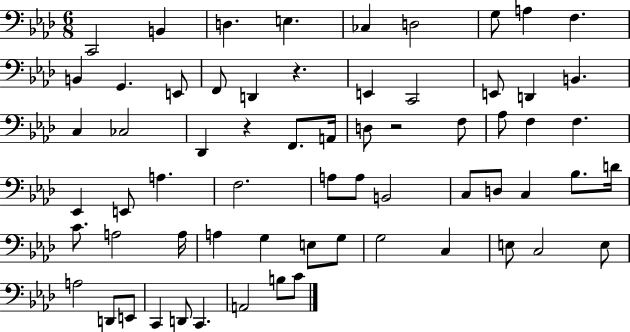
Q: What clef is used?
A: bass